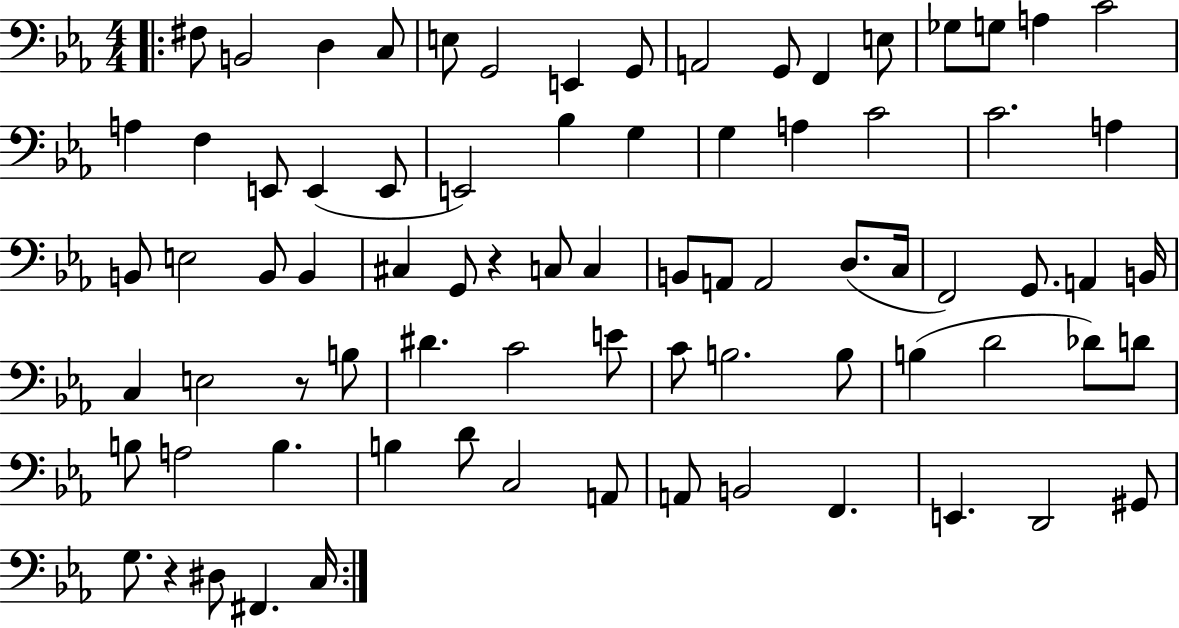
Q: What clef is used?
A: bass